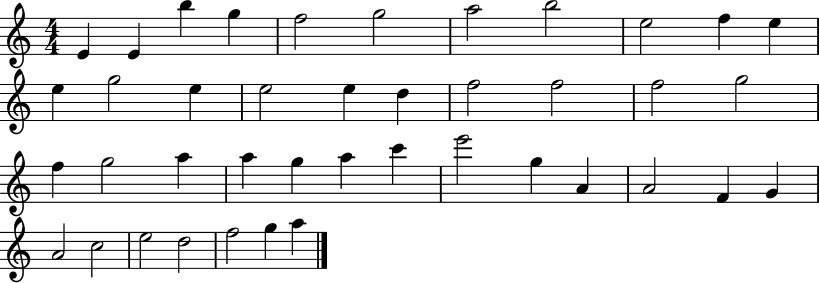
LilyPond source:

{
  \clef treble
  \numericTimeSignature
  \time 4/4
  \key c \major
  e'4 e'4 b''4 g''4 | f''2 g''2 | a''2 b''2 | e''2 f''4 e''4 | \break e''4 g''2 e''4 | e''2 e''4 d''4 | f''2 f''2 | f''2 g''2 | \break f''4 g''2 a''4 | a''4 g''4 a''4 c'''4 | e'''2 g''4 a'4 | a'2 f'4 g'4 | \break a'2 c''2 | e''2 d''2 | f''2 g''4 a''4 | \bar "|."
}